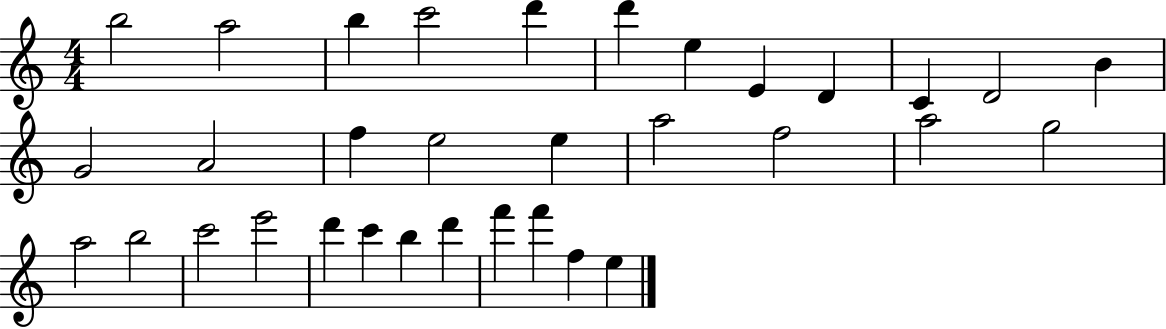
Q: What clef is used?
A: treble